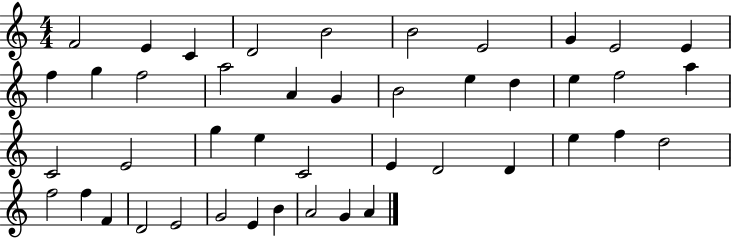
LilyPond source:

{
  \clef treble
  \numericTimeSignature
  \time 4/4
  \key c \major
  f'2 e'4 c'4 | d'2 b'2 | b'2 e'2 | g'4 e'2 e'4 | \break f''4 g''4 f''2 | a''2 a'4 g'4 | b'2 e''4 d''4 | e''4 f''2 a''4 | \break c'2 e'2 | g''4 e''4 c'2 | e'4 d'2 d'4 | e''4 f''4 d''2 | \break f''2 f''4 f'4 | d'2 e'2 | g'2 e'4 b'4 | a'2 g'4 a'4 | \break \bar "|."
}